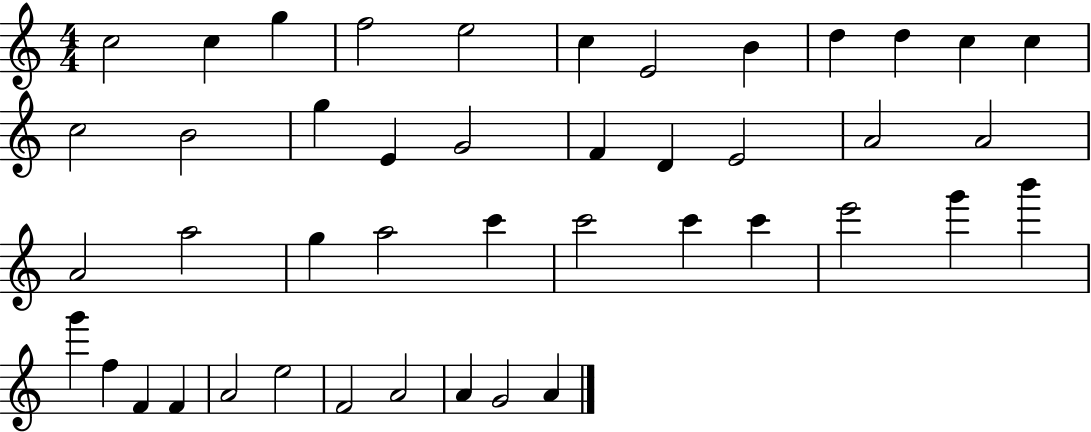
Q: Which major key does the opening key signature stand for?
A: C major